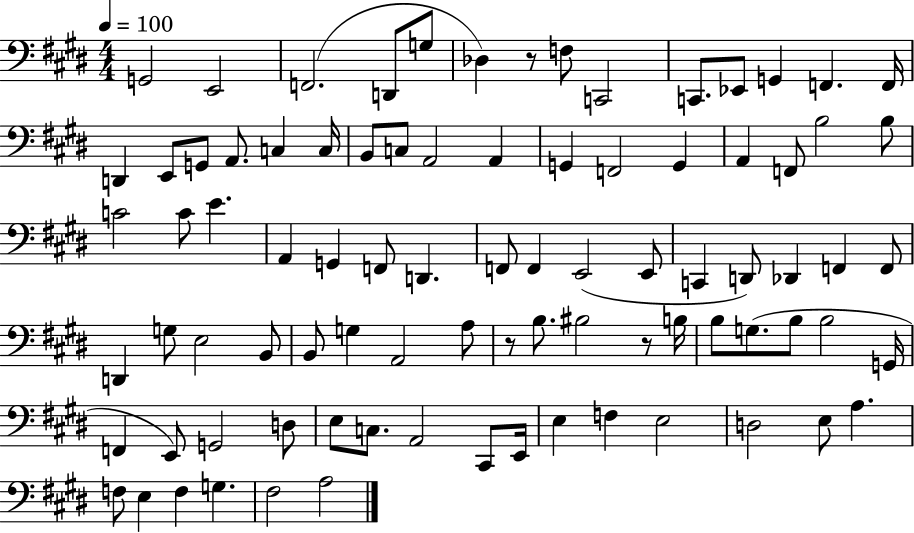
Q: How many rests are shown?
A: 3